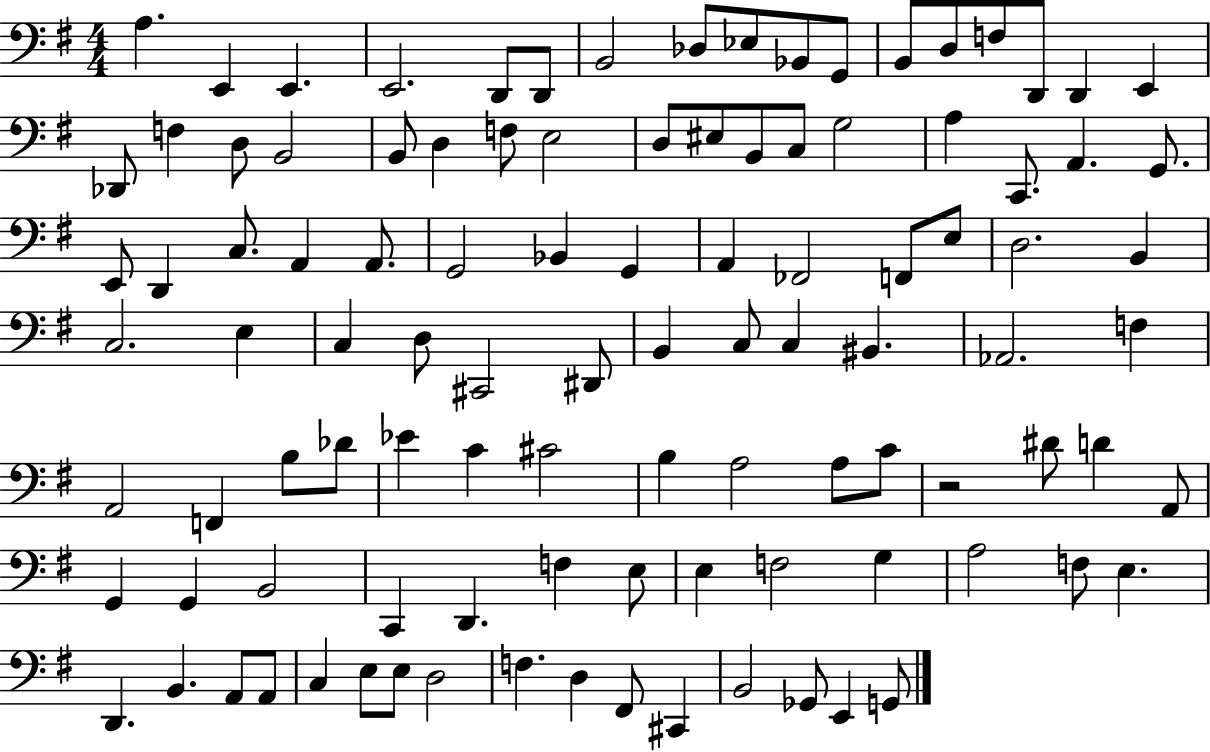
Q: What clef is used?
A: bass